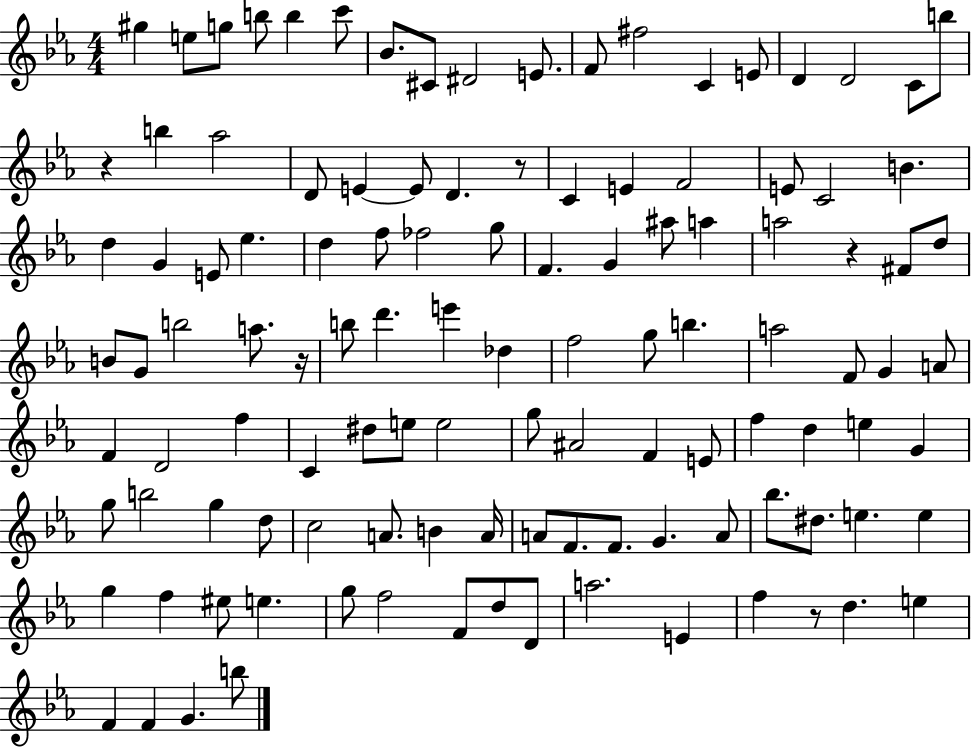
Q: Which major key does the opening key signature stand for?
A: Eb major